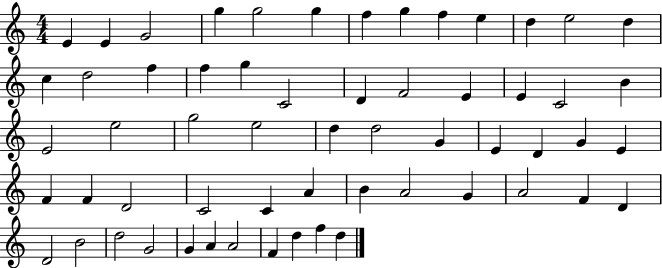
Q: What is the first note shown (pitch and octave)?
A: E4